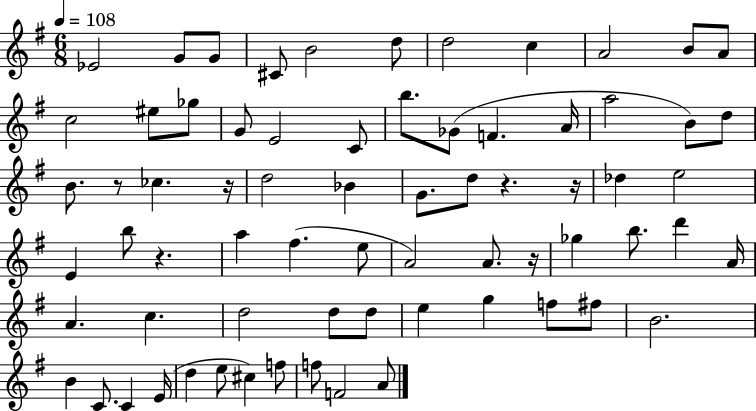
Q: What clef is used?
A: treble